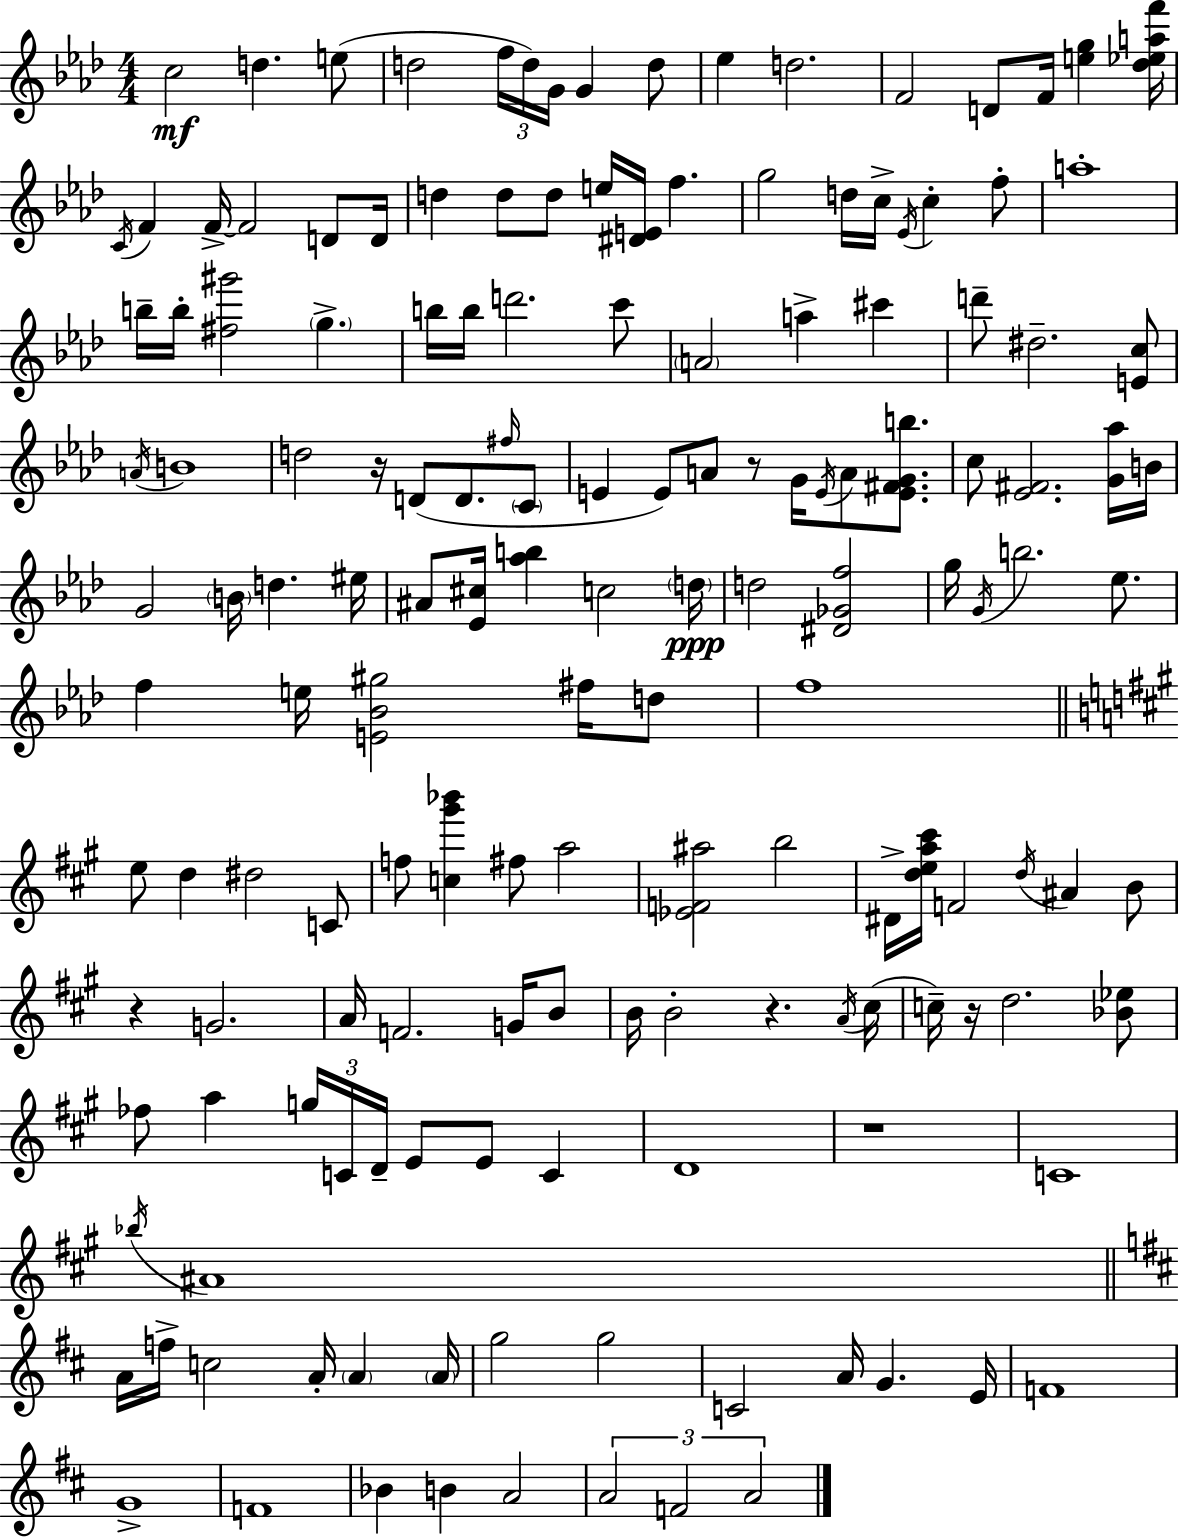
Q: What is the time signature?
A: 4/4